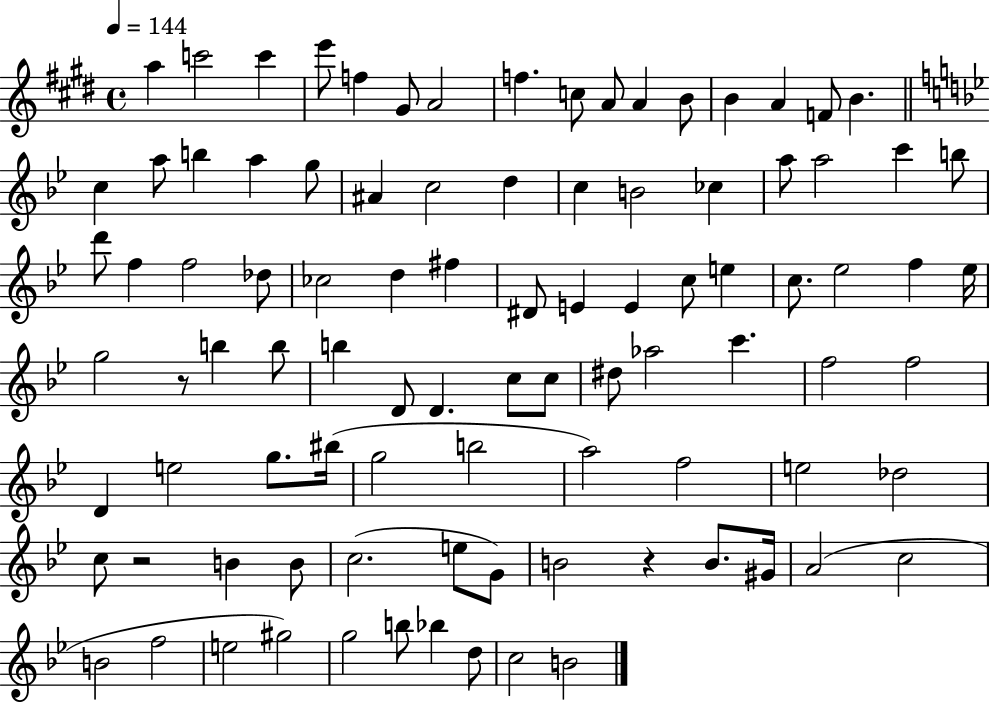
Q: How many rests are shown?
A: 3